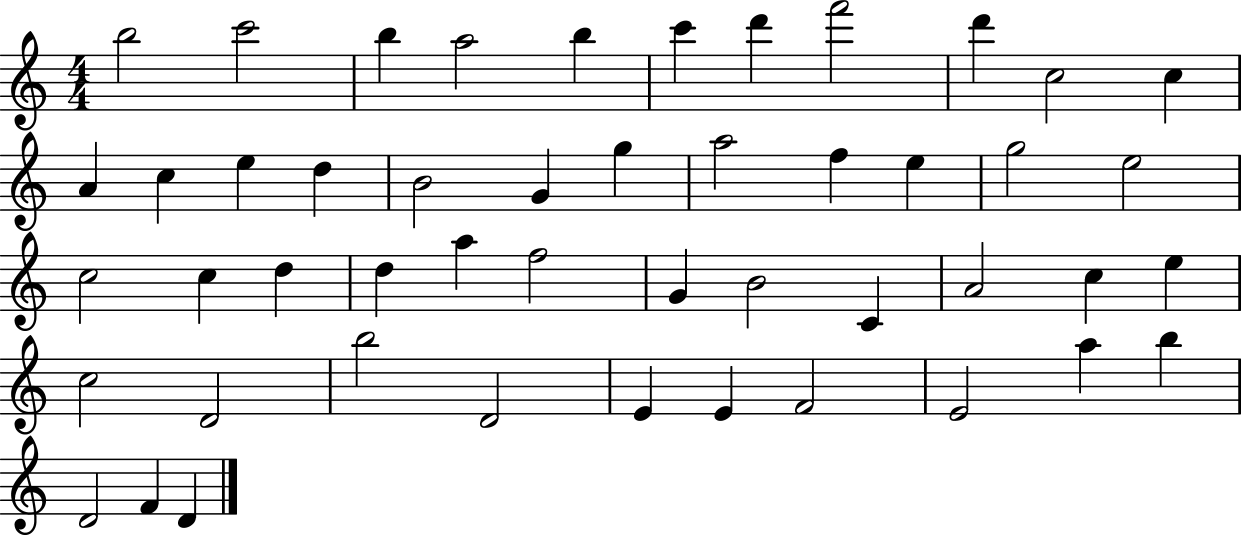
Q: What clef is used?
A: treble